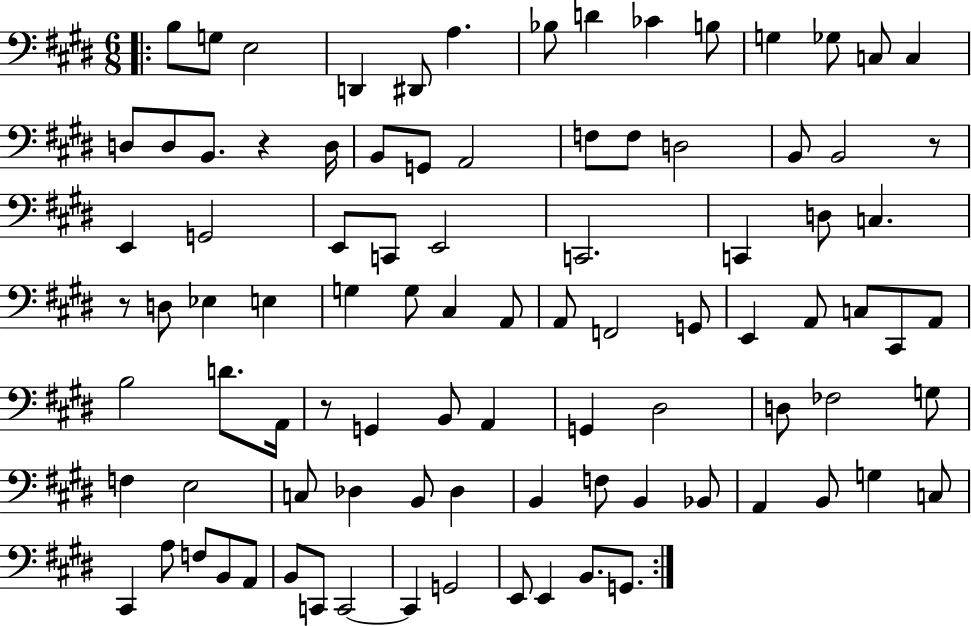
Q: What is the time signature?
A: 6/8